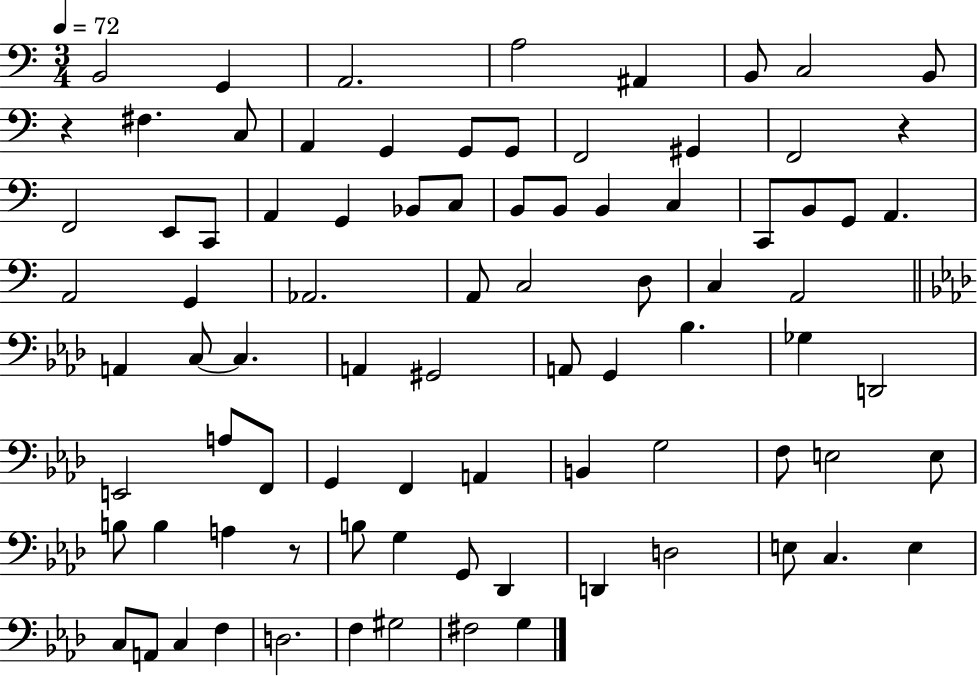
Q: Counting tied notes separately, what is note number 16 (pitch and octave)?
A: G#2